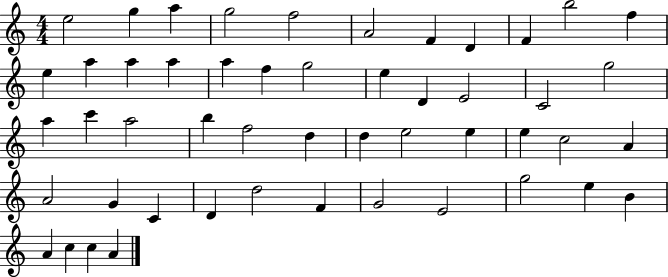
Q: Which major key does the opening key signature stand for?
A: C major